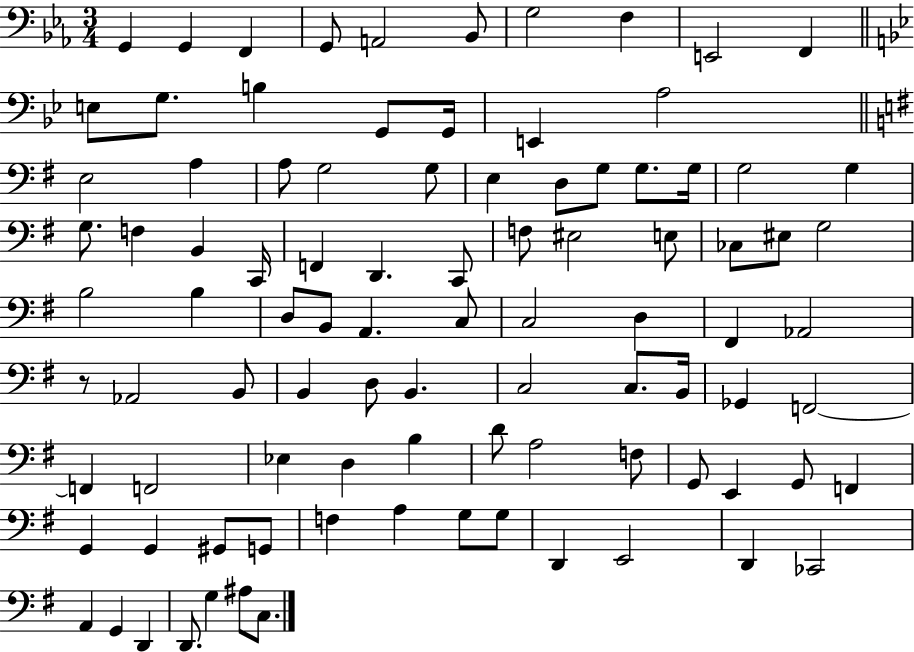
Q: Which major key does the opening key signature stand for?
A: Eb major